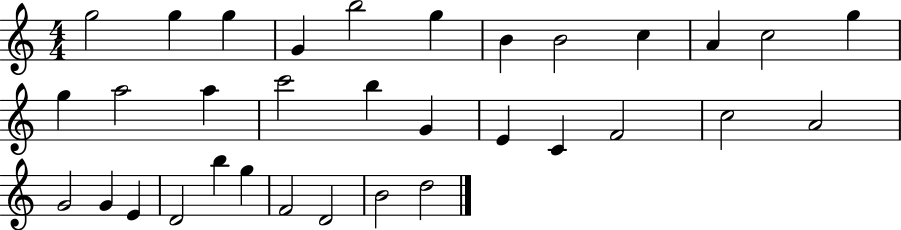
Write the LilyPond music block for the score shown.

{
  \clef treble
  \numericTimeSignature
  \time 4/4
  \key c \major
  g''2 g''4 g''4 | g'4 b''2 g''4 | b'4 b'2 c''4 | a'4 c''2 g''4 | \break g''4 a''2 a''4 | c'''2 b''4 g'4 | e'4 c'4 f'2 | c''2 a'2 | \break g'2 g'4 e'4 | d'2 b''4 g''4 | f'2 d'2 | b'2 d''2 | \break \bar "|."
}